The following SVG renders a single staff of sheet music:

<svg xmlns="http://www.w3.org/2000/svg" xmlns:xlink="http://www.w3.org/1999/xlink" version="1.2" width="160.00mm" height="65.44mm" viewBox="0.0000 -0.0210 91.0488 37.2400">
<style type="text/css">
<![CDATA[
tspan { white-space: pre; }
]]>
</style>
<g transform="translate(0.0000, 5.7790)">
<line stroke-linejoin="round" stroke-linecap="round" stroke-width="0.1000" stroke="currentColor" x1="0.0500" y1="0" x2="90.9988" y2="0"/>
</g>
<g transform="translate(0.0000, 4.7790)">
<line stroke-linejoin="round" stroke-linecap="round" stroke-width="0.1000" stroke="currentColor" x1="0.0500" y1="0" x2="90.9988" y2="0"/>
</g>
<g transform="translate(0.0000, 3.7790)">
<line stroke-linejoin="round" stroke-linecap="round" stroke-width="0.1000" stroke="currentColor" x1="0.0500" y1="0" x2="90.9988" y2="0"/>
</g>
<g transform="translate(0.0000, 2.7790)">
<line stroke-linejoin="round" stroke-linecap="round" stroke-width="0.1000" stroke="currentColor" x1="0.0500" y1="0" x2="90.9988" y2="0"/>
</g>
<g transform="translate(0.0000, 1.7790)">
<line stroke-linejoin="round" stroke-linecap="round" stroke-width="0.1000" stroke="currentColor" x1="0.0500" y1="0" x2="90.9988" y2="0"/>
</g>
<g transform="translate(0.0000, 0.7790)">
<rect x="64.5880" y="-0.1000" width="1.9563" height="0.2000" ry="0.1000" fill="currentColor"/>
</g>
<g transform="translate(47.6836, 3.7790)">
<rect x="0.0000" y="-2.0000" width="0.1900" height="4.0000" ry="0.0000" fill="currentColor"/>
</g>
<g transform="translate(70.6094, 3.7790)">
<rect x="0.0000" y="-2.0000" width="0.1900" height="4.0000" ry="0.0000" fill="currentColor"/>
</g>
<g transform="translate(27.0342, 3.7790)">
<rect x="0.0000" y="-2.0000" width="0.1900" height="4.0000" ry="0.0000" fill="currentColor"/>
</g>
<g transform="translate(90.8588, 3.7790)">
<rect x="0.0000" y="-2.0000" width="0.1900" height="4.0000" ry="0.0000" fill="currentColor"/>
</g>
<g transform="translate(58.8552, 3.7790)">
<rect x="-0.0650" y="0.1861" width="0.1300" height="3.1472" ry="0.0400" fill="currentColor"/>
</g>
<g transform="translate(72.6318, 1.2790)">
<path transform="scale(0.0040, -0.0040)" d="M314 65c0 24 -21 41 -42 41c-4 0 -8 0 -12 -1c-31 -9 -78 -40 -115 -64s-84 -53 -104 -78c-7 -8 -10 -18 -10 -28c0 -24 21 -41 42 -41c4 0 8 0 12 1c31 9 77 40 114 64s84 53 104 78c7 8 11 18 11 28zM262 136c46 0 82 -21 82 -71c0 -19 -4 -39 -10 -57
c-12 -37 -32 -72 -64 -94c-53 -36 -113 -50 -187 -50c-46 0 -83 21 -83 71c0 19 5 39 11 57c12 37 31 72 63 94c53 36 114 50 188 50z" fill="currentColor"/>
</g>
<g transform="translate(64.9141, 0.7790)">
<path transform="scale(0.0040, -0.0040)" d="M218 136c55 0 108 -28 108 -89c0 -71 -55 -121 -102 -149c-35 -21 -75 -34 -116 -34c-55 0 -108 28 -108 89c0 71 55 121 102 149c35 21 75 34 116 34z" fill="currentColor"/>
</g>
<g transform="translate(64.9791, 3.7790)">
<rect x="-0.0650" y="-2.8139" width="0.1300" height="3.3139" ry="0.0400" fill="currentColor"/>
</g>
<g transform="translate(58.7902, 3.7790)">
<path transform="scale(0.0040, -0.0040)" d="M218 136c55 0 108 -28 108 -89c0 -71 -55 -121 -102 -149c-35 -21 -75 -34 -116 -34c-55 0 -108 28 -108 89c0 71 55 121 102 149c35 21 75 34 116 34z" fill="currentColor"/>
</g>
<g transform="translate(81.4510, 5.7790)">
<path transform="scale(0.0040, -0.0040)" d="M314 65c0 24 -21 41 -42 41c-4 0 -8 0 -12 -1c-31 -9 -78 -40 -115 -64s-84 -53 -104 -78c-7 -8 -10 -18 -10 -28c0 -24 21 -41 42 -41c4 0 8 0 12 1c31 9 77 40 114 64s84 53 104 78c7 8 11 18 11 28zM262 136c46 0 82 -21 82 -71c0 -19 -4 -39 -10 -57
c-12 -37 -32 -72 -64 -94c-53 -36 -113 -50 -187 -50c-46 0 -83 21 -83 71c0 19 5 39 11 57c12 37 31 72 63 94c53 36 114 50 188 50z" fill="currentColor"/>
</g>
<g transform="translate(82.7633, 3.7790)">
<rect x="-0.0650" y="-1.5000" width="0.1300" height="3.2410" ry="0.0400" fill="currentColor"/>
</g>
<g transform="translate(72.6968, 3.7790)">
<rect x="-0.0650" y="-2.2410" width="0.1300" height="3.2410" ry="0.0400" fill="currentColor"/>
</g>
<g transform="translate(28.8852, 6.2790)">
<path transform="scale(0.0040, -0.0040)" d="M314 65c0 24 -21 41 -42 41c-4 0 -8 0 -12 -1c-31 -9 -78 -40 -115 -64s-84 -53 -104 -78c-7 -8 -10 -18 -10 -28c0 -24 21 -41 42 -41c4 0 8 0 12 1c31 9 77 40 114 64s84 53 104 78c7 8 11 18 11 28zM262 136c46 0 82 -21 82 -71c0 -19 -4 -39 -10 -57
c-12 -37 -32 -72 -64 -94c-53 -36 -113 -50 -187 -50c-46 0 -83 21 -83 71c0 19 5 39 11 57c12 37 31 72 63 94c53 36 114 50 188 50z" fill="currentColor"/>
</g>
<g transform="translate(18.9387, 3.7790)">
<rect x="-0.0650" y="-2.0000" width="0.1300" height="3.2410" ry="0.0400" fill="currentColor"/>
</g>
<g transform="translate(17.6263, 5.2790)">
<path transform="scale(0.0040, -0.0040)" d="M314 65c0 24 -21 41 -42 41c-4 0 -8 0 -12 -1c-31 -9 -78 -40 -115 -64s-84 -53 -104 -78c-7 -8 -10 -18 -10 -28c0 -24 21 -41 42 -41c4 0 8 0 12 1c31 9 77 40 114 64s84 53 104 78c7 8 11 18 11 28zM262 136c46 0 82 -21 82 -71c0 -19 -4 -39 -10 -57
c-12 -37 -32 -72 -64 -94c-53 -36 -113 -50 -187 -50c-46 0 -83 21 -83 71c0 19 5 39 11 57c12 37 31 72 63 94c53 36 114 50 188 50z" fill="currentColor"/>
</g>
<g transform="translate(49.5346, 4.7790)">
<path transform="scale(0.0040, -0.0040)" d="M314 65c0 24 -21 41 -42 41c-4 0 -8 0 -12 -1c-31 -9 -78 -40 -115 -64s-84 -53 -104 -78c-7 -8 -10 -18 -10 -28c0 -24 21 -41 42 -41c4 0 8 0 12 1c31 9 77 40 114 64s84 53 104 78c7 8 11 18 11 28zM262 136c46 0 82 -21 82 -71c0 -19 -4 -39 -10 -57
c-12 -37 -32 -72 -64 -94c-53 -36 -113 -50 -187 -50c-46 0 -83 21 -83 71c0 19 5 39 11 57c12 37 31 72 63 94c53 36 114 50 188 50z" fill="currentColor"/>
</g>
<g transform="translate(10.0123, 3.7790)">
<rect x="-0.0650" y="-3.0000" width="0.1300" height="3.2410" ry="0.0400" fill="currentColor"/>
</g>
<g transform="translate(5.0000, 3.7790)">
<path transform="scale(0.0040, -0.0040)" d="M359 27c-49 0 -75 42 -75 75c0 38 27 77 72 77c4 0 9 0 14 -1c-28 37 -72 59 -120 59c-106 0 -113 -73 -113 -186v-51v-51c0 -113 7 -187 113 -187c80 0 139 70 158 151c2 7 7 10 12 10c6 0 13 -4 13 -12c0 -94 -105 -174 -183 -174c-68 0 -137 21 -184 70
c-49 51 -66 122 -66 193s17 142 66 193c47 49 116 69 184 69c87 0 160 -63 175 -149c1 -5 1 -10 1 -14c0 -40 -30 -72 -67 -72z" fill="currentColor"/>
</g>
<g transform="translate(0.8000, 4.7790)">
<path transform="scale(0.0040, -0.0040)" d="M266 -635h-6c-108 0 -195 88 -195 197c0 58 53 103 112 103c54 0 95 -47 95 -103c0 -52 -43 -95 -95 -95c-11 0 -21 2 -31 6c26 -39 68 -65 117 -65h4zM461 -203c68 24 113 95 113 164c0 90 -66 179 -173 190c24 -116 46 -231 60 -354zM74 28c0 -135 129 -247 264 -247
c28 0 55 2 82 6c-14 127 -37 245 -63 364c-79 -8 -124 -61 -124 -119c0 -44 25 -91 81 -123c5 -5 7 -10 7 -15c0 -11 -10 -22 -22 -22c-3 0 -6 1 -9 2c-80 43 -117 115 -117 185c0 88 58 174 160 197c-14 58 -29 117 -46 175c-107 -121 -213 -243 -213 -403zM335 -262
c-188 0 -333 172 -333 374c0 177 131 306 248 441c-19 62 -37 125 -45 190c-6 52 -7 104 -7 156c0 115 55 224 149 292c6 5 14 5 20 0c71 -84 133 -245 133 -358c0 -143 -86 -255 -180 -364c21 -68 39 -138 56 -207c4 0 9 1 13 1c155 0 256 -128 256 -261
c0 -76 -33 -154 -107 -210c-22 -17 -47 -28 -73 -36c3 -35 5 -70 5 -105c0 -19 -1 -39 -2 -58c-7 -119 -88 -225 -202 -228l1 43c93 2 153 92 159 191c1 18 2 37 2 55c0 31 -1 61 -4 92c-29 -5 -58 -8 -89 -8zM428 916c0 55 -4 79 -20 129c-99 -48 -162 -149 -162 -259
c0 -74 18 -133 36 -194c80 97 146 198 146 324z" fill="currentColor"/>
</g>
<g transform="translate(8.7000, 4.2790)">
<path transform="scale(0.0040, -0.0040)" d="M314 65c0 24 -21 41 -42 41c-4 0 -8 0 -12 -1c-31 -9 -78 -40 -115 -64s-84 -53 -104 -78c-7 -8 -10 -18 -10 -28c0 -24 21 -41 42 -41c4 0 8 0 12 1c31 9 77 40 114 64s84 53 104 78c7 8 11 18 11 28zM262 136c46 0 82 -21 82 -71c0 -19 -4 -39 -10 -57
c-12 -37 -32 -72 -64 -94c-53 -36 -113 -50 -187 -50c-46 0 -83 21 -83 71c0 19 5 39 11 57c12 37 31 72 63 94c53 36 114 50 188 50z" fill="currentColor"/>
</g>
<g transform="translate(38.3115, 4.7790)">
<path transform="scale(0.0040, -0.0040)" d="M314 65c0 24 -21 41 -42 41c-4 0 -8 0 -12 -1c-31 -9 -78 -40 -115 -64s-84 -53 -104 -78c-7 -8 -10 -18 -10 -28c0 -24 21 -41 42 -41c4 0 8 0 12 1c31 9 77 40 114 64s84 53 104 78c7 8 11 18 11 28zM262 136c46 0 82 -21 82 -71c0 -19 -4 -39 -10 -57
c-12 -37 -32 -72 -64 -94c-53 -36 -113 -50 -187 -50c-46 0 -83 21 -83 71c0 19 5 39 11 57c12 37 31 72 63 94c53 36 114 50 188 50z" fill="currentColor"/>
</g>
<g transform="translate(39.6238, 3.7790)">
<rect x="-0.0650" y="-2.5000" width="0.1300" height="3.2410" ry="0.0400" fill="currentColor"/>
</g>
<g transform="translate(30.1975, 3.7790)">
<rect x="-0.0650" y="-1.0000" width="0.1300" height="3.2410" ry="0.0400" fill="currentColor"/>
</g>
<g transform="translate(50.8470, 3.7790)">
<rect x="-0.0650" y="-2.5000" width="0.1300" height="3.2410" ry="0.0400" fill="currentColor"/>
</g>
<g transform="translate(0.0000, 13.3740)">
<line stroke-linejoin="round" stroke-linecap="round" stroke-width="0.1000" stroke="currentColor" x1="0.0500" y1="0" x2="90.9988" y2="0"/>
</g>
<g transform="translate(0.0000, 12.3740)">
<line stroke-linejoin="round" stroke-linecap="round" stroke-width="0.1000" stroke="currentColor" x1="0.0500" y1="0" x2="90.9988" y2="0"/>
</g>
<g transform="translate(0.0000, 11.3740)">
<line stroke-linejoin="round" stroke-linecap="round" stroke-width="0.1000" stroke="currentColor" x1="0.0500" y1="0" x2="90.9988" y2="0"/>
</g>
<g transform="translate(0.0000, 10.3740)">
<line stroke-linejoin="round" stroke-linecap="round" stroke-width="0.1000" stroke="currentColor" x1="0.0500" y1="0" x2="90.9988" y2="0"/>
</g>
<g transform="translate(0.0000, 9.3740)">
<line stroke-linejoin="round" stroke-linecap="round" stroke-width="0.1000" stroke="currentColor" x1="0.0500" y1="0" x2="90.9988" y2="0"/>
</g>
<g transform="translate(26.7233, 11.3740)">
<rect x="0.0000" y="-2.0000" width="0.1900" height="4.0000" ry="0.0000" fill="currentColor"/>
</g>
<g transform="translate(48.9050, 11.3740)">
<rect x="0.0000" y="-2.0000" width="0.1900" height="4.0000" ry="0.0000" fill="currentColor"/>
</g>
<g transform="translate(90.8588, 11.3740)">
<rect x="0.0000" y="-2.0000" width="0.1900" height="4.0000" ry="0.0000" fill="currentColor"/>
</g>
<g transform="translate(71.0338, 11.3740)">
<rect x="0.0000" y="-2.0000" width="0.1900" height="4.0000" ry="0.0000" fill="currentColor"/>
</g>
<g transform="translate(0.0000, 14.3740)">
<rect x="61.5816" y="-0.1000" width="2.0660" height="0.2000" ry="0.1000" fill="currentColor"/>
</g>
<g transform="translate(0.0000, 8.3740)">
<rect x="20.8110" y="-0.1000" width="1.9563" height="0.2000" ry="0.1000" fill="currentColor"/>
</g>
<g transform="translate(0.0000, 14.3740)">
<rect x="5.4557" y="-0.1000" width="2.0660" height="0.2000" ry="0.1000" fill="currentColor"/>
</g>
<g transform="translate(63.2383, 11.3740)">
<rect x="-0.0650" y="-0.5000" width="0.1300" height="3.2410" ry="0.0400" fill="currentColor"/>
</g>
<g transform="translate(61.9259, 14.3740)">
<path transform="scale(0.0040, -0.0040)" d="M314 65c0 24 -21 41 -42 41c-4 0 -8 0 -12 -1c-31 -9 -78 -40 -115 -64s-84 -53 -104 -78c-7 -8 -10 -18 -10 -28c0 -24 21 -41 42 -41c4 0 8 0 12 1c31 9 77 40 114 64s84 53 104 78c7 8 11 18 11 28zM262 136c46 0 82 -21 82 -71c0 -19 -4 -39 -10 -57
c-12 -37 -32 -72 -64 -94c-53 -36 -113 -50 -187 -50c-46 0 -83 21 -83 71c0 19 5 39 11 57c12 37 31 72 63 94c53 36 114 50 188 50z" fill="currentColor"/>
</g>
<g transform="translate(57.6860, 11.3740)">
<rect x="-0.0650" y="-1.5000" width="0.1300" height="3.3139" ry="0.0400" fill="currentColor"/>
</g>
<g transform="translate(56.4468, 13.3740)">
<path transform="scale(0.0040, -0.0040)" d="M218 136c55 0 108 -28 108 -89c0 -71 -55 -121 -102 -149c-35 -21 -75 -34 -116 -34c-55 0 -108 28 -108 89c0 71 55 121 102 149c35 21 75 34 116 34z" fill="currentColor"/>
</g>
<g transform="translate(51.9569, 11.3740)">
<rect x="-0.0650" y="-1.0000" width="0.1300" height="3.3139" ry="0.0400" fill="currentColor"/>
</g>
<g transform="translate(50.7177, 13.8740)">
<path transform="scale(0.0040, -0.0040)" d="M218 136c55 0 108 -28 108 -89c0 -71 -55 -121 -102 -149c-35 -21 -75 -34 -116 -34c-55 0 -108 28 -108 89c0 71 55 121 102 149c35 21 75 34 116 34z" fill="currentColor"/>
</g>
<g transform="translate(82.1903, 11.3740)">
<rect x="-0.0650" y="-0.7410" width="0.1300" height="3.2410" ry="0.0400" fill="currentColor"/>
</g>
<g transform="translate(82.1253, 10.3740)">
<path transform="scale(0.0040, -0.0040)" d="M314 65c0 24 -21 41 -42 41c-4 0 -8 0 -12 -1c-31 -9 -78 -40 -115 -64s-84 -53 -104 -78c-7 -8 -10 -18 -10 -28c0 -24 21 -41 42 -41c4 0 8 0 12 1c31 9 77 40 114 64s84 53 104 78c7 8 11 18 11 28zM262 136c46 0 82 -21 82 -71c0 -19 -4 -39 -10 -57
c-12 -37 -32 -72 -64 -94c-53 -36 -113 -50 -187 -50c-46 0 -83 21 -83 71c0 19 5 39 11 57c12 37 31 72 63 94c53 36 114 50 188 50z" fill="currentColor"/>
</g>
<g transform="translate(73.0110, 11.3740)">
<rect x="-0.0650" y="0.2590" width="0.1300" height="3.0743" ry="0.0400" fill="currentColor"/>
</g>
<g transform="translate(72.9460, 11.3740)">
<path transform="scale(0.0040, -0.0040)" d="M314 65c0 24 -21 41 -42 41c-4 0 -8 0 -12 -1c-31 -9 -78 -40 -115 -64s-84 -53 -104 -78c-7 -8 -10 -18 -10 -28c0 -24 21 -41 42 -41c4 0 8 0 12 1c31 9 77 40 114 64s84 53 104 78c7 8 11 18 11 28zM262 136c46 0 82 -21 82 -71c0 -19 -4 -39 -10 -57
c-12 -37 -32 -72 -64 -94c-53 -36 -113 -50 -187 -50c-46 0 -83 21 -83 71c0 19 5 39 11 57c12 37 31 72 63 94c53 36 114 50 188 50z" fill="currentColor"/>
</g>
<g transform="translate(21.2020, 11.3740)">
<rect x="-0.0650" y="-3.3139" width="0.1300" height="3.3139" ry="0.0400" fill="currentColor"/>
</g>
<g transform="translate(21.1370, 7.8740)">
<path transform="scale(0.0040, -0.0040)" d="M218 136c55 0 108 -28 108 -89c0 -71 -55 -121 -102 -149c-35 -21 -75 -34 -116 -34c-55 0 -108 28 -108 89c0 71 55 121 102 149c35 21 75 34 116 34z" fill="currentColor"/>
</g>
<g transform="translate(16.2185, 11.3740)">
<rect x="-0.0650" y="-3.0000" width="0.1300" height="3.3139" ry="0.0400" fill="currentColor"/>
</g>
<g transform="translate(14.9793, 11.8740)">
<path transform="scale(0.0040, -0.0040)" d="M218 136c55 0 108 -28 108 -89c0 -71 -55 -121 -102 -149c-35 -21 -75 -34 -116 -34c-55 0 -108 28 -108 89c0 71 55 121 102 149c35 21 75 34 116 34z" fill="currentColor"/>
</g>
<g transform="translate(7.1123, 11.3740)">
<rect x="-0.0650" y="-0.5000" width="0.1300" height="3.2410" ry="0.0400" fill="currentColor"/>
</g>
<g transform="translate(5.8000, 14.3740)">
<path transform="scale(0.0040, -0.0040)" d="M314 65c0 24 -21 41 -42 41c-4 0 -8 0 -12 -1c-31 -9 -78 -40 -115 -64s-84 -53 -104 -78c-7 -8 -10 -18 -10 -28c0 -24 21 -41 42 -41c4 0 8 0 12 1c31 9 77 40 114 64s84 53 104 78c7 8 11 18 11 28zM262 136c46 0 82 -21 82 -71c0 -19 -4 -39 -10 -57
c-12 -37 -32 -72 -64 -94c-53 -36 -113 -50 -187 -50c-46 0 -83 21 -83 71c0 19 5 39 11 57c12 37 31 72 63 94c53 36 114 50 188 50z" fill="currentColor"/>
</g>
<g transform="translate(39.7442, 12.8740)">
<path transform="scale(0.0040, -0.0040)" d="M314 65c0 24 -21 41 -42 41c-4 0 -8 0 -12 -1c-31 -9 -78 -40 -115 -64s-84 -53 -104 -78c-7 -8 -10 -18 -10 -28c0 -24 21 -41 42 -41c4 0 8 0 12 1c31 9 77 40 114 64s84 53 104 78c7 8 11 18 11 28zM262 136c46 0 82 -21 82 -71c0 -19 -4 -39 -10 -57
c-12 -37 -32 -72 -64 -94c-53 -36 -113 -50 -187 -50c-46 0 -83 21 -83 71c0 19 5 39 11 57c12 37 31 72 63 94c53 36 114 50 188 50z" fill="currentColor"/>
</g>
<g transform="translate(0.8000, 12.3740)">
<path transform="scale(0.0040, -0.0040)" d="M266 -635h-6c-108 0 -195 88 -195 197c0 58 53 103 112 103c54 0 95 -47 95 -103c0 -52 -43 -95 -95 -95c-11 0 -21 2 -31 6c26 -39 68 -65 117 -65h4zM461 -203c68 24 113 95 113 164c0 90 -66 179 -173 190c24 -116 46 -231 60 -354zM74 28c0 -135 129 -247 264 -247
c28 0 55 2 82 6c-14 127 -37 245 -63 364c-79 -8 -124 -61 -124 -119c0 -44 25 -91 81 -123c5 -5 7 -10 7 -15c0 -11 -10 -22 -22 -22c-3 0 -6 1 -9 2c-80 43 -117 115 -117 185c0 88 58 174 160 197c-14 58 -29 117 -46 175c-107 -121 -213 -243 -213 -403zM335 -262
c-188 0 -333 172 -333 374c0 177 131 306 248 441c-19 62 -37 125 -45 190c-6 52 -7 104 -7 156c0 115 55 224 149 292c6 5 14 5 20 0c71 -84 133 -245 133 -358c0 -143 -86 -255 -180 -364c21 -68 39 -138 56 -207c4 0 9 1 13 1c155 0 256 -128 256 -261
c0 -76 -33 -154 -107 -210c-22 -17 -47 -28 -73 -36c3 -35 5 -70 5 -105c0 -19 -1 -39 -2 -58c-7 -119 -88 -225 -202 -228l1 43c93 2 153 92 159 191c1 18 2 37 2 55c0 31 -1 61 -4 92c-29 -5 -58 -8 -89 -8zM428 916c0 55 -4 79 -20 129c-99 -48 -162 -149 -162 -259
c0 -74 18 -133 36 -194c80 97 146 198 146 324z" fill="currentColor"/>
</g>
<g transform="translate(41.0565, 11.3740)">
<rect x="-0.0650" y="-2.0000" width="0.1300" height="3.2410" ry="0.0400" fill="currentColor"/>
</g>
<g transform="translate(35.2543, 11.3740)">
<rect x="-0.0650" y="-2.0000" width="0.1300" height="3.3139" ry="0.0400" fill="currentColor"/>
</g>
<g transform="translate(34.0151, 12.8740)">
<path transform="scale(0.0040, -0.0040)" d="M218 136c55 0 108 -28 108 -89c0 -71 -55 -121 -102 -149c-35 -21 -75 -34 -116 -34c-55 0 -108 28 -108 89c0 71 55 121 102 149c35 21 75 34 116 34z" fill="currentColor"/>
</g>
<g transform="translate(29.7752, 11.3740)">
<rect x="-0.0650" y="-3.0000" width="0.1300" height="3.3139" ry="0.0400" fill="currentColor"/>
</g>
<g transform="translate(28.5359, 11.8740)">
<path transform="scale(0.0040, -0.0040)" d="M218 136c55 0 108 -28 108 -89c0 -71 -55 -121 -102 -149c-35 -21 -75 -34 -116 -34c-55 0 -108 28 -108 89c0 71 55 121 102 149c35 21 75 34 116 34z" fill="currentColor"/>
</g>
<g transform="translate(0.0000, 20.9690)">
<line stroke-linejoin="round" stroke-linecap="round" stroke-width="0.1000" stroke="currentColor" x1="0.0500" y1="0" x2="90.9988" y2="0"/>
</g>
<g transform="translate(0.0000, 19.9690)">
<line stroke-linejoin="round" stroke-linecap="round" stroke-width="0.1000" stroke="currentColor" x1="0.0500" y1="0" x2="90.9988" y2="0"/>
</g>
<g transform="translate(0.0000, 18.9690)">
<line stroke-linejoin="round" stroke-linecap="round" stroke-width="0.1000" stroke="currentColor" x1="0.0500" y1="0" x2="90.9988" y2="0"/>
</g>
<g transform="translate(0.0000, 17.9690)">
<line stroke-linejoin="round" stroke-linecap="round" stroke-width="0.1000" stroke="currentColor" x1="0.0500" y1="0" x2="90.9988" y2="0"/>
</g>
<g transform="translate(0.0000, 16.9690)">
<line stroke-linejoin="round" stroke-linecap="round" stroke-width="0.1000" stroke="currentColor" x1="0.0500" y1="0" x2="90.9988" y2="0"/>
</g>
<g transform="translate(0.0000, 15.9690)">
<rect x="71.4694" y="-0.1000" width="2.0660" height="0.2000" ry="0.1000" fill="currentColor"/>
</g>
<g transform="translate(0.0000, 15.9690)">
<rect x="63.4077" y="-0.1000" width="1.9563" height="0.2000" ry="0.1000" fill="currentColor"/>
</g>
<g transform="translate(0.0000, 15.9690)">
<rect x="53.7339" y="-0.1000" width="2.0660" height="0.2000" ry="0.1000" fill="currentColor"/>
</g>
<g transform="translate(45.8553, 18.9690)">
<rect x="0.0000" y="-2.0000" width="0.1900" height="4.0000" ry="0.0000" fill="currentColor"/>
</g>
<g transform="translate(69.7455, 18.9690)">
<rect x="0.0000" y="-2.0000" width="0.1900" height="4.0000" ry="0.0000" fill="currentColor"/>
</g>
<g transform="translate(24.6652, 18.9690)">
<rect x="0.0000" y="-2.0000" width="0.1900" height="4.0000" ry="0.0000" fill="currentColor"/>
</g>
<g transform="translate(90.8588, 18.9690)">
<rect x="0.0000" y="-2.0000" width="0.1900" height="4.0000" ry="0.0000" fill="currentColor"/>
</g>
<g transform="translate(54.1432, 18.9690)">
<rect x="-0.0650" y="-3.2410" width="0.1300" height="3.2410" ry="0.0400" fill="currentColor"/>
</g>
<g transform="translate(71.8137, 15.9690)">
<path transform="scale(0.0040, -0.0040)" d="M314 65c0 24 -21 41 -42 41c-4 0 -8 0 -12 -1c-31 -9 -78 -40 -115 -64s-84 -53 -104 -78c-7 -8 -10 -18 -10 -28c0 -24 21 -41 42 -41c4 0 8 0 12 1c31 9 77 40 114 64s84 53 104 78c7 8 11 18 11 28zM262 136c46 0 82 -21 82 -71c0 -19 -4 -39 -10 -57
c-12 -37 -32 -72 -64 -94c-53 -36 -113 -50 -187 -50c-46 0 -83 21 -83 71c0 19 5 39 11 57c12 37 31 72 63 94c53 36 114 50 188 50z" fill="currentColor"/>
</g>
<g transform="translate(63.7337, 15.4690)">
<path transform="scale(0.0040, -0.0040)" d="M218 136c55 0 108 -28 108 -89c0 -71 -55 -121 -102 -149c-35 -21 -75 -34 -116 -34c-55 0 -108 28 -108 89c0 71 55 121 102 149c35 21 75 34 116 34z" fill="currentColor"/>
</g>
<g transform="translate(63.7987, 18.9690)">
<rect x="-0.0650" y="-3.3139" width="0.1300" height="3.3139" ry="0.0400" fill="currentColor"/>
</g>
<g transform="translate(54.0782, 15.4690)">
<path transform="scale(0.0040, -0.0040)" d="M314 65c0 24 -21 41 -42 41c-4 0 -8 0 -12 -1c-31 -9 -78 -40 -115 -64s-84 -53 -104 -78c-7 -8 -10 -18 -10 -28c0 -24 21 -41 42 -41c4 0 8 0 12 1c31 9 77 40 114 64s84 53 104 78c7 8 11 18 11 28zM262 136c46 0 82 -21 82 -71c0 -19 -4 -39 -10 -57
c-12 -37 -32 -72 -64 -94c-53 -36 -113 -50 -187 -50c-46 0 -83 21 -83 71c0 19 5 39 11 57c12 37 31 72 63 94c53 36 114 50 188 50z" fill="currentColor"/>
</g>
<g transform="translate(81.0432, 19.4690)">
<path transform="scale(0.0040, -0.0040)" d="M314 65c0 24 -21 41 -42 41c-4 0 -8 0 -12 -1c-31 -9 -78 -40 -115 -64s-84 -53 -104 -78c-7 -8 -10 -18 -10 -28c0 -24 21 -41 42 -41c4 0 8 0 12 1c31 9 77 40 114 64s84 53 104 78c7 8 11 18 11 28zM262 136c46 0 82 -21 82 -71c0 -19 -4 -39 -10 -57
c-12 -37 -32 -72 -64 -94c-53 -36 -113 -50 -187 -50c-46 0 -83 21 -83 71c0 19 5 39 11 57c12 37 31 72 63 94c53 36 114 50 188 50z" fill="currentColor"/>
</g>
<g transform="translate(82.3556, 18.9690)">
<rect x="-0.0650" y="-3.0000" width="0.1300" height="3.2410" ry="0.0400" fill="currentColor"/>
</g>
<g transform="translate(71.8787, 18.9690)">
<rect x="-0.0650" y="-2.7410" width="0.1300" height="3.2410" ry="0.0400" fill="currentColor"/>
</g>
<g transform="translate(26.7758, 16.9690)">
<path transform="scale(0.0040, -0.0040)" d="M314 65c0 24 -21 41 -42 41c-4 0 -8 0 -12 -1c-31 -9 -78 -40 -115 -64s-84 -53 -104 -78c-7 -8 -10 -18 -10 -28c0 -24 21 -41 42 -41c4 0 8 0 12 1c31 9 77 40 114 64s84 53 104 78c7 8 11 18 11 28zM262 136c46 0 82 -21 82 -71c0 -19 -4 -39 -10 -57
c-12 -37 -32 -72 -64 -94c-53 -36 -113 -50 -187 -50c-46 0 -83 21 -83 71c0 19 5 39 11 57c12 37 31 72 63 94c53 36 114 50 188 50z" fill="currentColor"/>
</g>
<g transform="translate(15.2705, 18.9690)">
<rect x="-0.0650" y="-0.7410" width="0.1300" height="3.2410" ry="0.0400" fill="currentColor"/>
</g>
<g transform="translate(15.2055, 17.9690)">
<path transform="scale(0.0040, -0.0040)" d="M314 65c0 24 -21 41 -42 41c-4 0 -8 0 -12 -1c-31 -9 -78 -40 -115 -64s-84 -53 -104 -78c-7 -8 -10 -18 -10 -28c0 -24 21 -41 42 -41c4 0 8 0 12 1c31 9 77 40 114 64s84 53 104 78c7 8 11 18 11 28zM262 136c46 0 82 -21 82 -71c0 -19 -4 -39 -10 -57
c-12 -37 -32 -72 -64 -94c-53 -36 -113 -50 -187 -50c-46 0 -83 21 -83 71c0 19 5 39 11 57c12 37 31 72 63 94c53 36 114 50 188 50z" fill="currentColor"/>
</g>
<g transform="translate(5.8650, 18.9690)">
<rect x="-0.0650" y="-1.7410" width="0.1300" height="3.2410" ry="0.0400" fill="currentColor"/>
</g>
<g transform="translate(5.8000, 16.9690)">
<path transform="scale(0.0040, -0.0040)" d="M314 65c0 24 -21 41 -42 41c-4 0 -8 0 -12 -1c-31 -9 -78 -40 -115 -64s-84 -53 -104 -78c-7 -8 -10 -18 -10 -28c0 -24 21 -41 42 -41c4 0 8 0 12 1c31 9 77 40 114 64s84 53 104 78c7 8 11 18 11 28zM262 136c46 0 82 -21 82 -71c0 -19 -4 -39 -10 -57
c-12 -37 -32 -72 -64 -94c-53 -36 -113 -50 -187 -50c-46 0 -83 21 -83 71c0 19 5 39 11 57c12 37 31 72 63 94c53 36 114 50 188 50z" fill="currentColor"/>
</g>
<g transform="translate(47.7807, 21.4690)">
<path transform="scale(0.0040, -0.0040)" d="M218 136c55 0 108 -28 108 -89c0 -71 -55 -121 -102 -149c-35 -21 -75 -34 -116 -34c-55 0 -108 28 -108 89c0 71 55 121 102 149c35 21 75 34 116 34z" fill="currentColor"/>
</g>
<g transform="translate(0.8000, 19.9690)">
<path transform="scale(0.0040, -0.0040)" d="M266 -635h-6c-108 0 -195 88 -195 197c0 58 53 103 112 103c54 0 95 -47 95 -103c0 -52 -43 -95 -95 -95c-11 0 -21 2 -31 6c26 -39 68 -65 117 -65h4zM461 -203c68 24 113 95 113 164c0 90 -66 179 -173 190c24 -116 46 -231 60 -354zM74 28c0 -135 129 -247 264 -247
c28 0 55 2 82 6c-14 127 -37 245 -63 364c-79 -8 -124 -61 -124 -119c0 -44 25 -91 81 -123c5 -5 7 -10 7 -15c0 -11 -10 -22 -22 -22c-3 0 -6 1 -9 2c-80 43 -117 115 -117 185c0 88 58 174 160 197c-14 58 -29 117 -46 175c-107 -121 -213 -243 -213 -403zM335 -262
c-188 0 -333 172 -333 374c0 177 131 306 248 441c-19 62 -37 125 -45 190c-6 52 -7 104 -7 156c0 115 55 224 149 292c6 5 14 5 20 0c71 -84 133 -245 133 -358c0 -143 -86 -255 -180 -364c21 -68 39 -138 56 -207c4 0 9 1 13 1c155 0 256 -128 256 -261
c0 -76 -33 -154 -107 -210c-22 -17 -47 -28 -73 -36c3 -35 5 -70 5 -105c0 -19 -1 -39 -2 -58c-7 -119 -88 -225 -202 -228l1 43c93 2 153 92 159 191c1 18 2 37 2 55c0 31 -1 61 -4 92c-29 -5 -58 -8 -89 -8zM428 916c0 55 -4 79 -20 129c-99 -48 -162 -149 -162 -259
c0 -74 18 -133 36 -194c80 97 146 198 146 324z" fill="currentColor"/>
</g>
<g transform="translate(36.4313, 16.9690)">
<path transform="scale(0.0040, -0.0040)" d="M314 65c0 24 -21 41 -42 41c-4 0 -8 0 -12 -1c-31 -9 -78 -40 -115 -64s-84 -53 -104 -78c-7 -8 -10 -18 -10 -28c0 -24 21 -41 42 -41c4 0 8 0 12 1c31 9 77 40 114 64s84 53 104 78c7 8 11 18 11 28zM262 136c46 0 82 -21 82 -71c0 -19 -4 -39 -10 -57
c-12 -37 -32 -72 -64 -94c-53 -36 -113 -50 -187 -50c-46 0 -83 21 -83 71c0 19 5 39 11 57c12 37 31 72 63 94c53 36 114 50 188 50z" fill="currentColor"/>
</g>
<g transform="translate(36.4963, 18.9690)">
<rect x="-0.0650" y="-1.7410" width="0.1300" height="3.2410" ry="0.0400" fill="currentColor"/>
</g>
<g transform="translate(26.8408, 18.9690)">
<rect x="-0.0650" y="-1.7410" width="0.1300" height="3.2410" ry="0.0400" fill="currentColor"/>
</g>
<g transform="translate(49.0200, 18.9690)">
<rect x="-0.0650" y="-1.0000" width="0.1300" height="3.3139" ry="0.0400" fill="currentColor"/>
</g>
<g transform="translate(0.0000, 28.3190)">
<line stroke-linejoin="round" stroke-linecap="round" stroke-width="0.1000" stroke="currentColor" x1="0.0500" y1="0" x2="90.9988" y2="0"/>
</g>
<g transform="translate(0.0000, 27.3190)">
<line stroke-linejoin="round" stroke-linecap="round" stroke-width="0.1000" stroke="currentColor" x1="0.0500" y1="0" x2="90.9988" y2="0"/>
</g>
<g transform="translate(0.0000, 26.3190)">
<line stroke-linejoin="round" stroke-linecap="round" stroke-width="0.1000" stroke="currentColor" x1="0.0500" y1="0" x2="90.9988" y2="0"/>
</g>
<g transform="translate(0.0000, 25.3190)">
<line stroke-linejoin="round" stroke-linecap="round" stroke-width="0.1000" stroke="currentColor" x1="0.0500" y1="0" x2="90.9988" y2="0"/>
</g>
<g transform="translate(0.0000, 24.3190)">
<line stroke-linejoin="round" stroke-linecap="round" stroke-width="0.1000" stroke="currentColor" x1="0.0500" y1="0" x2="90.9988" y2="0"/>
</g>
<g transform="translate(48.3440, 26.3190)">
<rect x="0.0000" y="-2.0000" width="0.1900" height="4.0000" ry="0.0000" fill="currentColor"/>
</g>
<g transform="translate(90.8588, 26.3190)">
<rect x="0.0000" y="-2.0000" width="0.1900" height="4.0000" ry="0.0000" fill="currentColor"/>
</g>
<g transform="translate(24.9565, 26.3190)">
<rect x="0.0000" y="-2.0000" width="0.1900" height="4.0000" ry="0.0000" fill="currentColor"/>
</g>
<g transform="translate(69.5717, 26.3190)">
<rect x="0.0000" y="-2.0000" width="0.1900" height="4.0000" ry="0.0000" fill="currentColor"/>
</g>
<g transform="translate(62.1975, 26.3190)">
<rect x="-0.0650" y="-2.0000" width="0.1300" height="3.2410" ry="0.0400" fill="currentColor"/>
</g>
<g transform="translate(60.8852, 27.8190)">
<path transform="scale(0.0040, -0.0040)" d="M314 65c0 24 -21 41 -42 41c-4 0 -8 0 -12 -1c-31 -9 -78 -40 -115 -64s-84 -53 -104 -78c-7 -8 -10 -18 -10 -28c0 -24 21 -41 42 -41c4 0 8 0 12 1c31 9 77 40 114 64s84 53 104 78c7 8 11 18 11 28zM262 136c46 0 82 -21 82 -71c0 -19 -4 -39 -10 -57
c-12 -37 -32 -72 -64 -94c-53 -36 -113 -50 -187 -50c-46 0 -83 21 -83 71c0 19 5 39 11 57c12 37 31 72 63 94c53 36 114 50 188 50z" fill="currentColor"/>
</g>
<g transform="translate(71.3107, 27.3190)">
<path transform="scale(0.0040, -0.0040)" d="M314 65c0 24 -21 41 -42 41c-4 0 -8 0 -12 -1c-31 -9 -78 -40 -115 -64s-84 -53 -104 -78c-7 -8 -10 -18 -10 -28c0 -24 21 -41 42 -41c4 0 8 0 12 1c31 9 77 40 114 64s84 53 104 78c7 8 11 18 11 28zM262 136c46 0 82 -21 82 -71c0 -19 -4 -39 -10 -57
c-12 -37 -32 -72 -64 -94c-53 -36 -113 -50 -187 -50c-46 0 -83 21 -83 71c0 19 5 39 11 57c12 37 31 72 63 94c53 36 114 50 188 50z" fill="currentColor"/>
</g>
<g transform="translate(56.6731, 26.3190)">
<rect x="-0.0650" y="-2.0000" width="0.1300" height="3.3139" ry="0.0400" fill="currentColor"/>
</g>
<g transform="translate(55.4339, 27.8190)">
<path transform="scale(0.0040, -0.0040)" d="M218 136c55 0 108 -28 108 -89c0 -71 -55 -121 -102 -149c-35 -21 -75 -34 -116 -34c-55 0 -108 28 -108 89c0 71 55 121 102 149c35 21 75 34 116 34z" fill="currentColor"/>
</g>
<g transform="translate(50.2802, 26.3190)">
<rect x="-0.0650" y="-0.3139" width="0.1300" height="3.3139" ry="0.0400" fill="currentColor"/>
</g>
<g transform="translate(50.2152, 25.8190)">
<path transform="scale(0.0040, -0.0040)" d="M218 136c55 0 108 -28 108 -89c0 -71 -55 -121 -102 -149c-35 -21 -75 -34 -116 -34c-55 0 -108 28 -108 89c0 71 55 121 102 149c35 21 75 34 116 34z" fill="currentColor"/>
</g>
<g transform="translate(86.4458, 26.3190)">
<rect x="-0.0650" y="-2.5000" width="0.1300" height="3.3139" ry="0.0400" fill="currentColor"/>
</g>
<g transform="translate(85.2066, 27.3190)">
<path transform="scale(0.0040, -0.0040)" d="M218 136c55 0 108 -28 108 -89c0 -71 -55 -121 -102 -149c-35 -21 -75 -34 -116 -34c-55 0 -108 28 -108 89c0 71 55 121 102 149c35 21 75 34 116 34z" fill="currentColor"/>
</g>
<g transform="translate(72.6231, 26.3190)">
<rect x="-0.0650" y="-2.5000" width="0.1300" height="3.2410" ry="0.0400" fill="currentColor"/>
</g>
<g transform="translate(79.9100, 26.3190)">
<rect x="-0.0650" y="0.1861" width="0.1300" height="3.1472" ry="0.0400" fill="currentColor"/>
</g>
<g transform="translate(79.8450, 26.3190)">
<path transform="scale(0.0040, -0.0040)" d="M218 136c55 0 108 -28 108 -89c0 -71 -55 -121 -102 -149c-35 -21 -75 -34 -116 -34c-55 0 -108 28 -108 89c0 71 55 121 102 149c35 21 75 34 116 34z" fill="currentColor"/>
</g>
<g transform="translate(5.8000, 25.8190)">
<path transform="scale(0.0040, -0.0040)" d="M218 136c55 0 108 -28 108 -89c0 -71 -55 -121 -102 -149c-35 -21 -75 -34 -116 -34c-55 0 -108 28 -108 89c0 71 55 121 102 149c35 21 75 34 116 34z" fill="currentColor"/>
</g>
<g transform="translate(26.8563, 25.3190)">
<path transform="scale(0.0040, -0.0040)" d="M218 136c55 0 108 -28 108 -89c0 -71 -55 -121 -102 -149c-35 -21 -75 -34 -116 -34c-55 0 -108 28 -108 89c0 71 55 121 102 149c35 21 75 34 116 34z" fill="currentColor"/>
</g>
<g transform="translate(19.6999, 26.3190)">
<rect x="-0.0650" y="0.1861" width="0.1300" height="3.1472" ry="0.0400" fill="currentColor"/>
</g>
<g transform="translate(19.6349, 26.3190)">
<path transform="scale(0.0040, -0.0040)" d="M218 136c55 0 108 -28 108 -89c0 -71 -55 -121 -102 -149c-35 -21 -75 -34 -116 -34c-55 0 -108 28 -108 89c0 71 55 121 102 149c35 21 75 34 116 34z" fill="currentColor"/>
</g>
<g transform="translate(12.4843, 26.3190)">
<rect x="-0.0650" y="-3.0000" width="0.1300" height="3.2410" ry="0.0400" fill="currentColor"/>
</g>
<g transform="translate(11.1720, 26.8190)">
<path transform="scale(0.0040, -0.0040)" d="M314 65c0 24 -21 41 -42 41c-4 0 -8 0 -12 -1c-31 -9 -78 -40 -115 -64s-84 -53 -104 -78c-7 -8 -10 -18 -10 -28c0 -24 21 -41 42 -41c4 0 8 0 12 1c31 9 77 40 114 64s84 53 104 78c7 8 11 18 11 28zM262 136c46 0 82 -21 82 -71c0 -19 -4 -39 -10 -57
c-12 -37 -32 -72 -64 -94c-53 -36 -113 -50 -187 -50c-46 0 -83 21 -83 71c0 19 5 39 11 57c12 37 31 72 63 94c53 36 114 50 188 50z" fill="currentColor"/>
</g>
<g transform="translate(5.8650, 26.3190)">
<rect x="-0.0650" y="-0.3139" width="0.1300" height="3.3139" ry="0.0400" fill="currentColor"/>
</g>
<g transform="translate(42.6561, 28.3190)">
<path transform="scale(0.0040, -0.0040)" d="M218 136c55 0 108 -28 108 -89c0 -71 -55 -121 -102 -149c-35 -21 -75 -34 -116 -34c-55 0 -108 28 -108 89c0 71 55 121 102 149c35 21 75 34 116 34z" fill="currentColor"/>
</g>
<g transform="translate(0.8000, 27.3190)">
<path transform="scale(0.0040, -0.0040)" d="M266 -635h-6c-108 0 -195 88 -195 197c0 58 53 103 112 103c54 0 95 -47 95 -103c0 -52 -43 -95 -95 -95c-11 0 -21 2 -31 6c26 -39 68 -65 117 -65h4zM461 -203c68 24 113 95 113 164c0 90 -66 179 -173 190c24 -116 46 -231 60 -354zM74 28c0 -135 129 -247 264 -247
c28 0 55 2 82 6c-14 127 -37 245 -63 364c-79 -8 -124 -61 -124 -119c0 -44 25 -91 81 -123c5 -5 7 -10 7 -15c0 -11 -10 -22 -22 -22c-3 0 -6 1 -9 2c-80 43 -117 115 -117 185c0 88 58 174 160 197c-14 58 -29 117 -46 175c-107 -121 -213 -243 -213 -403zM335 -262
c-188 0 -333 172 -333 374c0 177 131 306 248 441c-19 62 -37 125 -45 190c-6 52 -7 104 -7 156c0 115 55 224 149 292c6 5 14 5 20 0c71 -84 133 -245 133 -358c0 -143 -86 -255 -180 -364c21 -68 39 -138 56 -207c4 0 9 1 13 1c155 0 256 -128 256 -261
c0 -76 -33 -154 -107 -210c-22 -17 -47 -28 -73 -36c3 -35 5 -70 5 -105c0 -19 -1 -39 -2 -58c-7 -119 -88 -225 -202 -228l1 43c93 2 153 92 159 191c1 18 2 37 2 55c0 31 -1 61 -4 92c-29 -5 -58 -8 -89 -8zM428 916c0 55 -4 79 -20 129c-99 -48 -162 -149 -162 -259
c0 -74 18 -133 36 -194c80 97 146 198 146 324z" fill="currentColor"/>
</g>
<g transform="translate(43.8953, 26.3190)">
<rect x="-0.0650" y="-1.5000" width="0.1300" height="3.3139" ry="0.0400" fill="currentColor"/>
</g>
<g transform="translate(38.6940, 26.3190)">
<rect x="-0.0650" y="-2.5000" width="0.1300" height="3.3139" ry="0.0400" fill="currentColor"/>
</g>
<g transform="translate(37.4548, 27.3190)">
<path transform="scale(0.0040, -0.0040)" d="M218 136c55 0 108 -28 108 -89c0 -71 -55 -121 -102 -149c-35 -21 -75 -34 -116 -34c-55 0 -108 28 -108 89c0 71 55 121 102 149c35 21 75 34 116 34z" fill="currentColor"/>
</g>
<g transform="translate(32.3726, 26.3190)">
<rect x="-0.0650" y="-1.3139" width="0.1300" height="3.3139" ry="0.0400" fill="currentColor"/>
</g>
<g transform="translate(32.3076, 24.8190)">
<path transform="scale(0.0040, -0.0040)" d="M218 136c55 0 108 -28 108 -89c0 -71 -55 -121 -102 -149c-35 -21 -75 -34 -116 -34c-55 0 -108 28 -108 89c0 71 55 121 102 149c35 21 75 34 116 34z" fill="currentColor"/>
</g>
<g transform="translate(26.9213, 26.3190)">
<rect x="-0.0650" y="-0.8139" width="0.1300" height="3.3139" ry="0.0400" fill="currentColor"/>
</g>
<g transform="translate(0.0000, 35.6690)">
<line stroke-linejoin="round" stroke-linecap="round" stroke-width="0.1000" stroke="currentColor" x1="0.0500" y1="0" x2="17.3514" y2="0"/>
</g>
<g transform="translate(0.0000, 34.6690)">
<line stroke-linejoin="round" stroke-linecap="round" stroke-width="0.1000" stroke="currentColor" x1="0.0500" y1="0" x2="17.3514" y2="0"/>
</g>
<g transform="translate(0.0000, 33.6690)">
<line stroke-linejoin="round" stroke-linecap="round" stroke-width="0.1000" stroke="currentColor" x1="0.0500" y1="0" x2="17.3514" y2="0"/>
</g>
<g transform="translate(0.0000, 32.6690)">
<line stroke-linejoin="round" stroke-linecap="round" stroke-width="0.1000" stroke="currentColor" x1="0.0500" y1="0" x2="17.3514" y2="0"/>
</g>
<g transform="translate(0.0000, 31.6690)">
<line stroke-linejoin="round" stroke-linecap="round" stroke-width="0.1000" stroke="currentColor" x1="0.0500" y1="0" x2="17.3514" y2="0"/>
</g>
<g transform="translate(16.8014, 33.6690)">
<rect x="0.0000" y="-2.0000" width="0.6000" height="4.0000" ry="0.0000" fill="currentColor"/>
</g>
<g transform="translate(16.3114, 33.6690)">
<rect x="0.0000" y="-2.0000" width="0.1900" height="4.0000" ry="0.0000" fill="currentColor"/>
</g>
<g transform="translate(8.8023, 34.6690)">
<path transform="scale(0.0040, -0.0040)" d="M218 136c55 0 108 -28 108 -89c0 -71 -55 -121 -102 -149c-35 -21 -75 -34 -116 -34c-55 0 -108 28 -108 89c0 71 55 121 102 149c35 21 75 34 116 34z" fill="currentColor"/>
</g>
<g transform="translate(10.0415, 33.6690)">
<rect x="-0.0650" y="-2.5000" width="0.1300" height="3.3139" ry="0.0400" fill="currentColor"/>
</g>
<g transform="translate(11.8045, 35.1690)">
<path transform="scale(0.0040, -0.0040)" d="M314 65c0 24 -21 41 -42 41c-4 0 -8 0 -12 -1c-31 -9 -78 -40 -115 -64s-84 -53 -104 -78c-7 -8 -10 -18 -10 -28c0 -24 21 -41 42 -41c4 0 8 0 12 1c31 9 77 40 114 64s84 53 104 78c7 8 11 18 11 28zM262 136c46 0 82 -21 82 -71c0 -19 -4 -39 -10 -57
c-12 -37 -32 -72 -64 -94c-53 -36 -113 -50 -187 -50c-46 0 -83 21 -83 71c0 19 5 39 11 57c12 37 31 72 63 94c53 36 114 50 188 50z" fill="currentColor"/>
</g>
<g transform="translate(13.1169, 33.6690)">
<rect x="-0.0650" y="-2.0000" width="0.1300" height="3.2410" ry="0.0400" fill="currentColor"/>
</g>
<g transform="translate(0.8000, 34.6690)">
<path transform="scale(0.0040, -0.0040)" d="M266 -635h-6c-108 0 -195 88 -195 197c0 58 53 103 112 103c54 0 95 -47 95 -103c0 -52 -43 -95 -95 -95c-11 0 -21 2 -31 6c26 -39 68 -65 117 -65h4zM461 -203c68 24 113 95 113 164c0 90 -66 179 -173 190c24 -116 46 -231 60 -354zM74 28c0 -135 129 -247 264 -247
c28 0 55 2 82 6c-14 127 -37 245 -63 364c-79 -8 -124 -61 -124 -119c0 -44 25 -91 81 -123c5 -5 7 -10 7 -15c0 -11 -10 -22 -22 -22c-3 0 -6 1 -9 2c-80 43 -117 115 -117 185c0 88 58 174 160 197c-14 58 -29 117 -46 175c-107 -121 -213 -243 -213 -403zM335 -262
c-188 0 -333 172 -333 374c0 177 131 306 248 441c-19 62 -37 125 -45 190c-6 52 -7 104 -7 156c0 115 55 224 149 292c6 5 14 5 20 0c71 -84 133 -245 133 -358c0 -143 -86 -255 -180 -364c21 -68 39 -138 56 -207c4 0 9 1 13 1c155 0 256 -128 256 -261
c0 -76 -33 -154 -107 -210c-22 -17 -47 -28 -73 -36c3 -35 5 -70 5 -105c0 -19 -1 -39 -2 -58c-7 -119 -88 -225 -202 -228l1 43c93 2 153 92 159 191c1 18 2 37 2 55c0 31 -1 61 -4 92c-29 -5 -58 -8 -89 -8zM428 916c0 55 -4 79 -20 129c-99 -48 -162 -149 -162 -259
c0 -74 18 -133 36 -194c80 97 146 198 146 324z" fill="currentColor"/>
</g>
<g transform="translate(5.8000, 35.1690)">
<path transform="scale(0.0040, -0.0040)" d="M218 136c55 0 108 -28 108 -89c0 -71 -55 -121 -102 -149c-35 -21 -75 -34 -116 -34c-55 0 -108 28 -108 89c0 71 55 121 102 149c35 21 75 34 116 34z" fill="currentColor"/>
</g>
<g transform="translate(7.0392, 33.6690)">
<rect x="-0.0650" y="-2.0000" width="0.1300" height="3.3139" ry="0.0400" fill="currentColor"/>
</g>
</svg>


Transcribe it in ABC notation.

X:1
T:
M:C
L:1/8
K:C
A4 F4 | D4 G4 | G4 B2 a2 | g4 E4 |
C4 A2 b2 | A2 F2 F4 | D2 E2 C4 | B4 d4 |
f4 d4 | f4 f4 | D2 b4 b2 | a4 A4 |
c2 A4 B2 | d2 e2 G2 E2 | c2 F2 F4 | G4 B2 G2 |
F2 G2 F4 |]